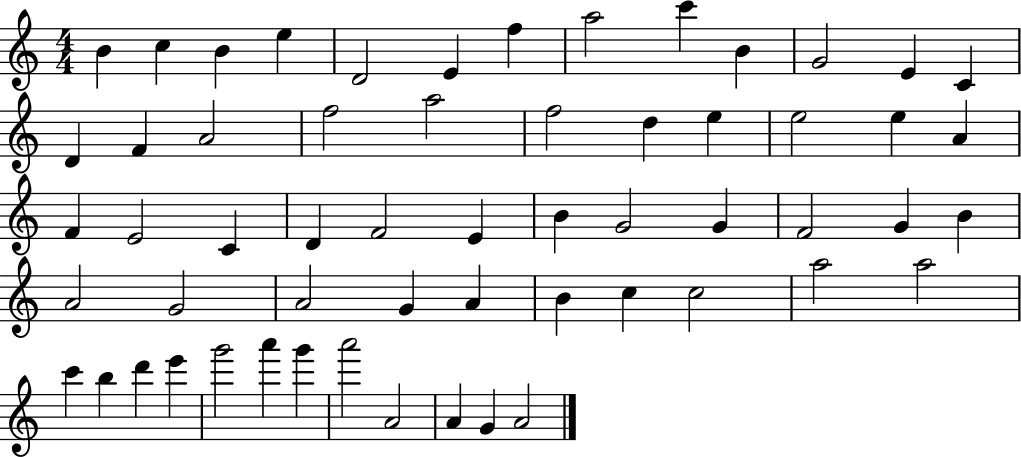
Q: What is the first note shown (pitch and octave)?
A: B4